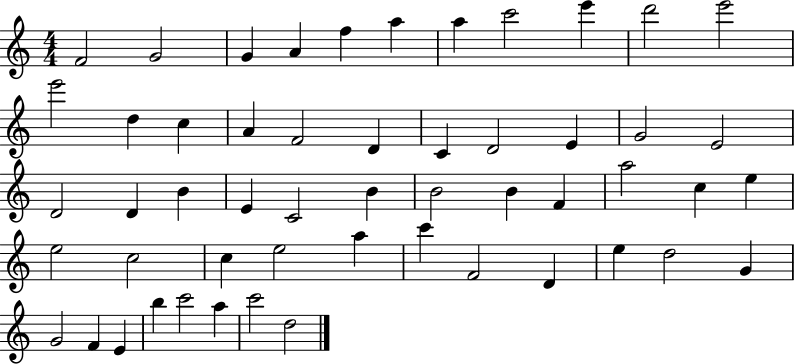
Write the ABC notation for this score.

X:1
T:
M:4/4
L:1/8
K:C
F4 G4 | G2 A2 f2 a2 | a2 c'4 e'2 | d'4 e'4 |
e'4 d2 c2 | A2 F4 D2 | C2 D4 E2 | G4 E4 |
D4 D2 B2 | E2 C4 B2 | B4 B2 F2 | a4 c2 e2 |
e4 c4 | c2 e4 a2 | c'2 F4 D2 | e2 d4 G2 |
G4 F2 E2 | b2 c'4 a2 | c'4 d4 |]